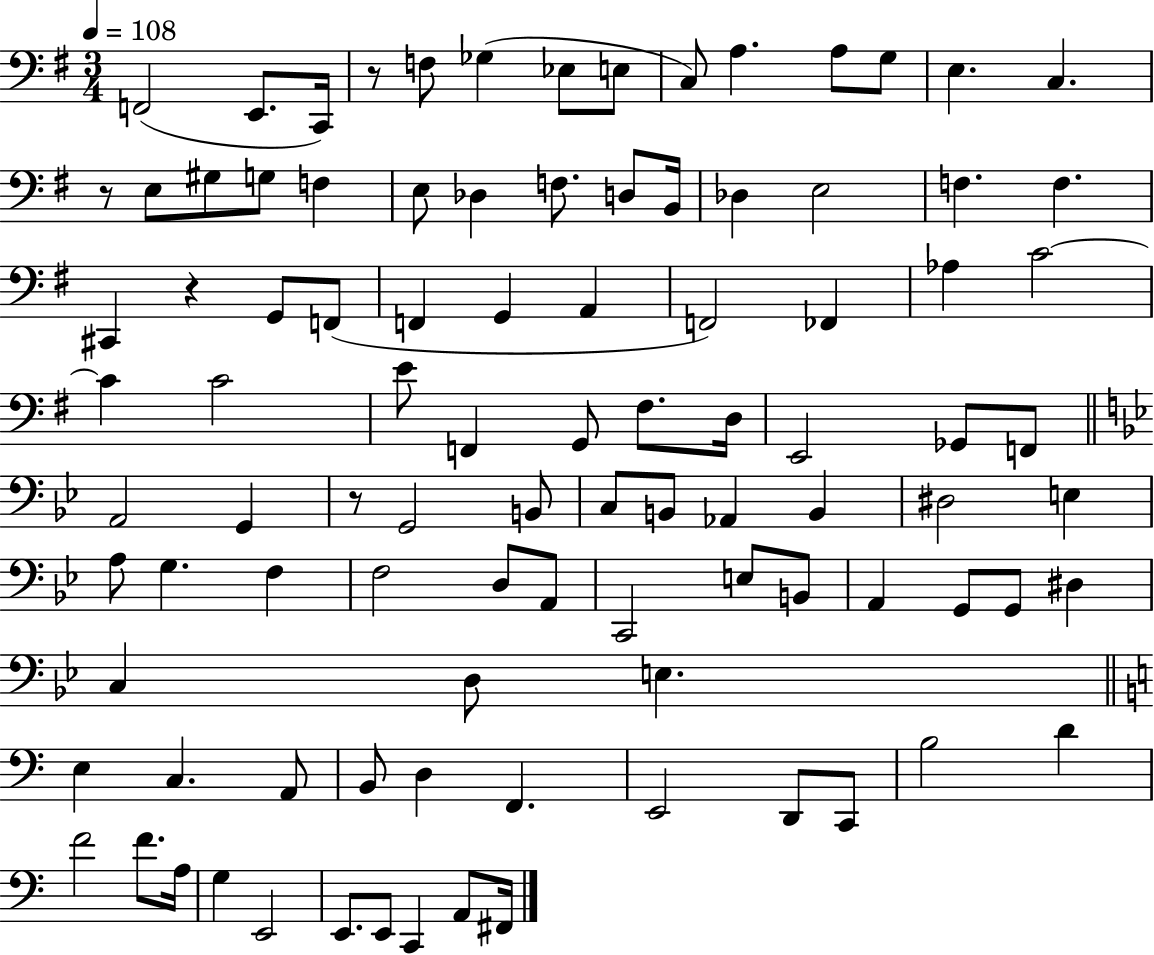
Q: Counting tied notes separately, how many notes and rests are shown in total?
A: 97